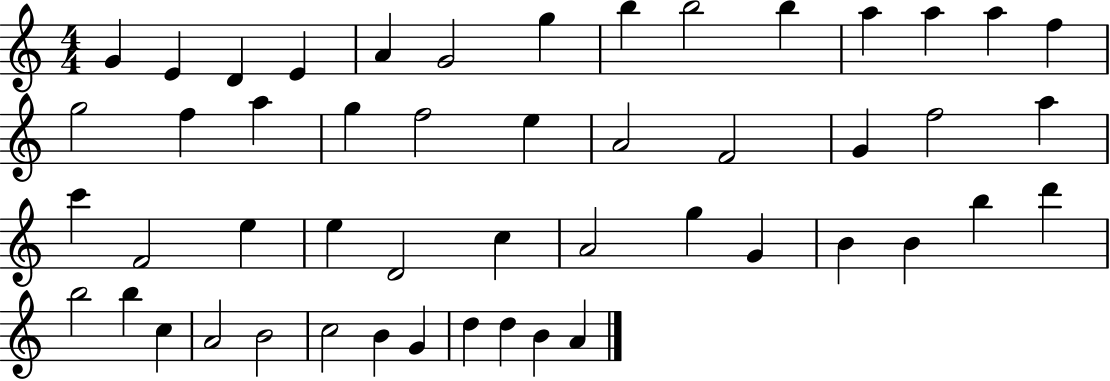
G4/q E4/q D4/q E4/q A4/q G4/h G5/q B5/q B5/h B5/q A5/q A5/q A5/q F5/q G5/h F5/q A5/q G5/q F5/h E5/q A4/h F4/h G4/q F5/h A5/q C6/q F4/h E5/q E5/q D4/h C5/q A4/h G5/q G4/q B4/q B4/q B5/q D6/q B5/h B5/q C5/q A4/h B4/h C5/h B4/q G4/q D5/q D5/q B4/q A4/q